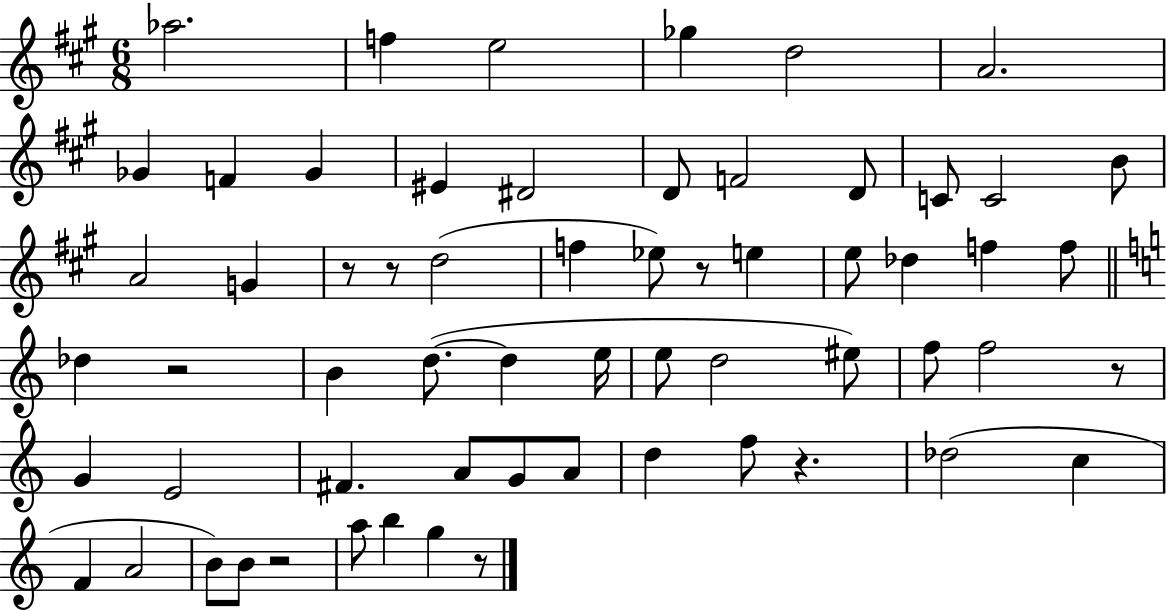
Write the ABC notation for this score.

X:1
T:
M:6/8
L:1/8
K:A
_a6 | =f2 e4 | _g2 d4 | A6 |
_G2 =F2 _G2 | ^E2 ^D4 | D =F4 D | =C =C4 B |
A4 =G2 | z z (d4 | =f2 _e) z =e2 | e _d2 =f2 =f ||
K:C
_d2 z4 | B2 (d3/2- d2 e/2 | e d4 ^e) | f f4 z |
G2 E4 | ^F3 A G A | d2 f z3 | (_d4 c2 |
F2 A4 | B) B z4 | a b2 g2 z |]